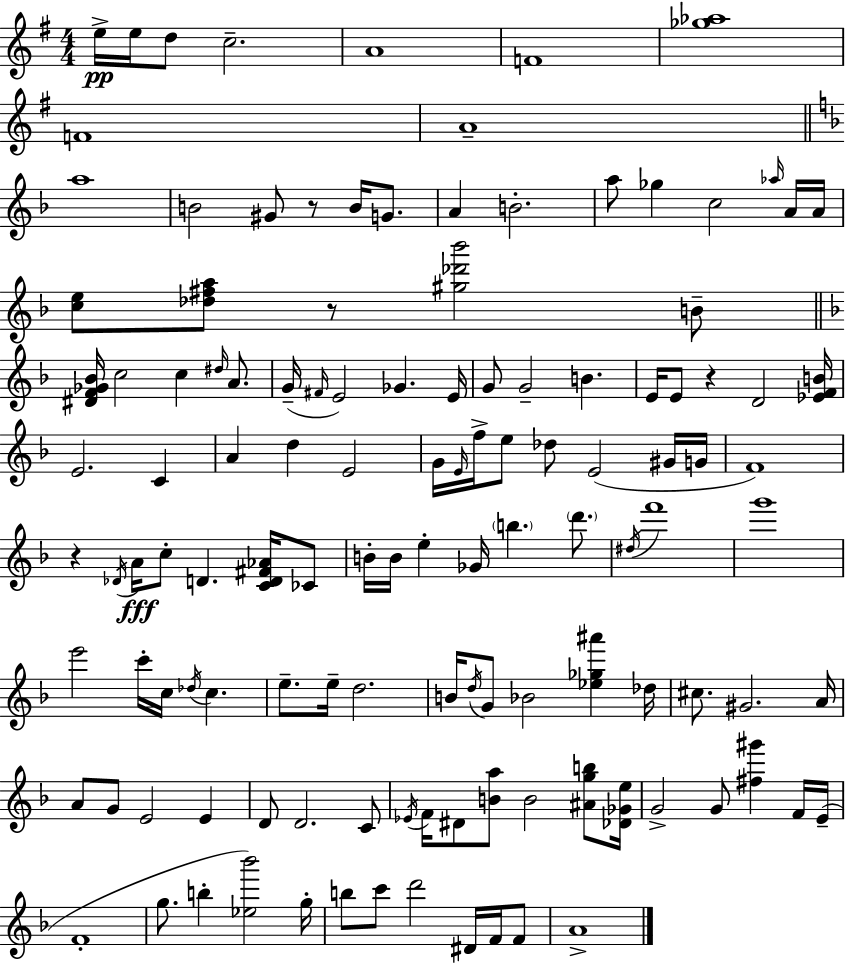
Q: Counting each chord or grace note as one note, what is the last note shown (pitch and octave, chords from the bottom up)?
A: A4